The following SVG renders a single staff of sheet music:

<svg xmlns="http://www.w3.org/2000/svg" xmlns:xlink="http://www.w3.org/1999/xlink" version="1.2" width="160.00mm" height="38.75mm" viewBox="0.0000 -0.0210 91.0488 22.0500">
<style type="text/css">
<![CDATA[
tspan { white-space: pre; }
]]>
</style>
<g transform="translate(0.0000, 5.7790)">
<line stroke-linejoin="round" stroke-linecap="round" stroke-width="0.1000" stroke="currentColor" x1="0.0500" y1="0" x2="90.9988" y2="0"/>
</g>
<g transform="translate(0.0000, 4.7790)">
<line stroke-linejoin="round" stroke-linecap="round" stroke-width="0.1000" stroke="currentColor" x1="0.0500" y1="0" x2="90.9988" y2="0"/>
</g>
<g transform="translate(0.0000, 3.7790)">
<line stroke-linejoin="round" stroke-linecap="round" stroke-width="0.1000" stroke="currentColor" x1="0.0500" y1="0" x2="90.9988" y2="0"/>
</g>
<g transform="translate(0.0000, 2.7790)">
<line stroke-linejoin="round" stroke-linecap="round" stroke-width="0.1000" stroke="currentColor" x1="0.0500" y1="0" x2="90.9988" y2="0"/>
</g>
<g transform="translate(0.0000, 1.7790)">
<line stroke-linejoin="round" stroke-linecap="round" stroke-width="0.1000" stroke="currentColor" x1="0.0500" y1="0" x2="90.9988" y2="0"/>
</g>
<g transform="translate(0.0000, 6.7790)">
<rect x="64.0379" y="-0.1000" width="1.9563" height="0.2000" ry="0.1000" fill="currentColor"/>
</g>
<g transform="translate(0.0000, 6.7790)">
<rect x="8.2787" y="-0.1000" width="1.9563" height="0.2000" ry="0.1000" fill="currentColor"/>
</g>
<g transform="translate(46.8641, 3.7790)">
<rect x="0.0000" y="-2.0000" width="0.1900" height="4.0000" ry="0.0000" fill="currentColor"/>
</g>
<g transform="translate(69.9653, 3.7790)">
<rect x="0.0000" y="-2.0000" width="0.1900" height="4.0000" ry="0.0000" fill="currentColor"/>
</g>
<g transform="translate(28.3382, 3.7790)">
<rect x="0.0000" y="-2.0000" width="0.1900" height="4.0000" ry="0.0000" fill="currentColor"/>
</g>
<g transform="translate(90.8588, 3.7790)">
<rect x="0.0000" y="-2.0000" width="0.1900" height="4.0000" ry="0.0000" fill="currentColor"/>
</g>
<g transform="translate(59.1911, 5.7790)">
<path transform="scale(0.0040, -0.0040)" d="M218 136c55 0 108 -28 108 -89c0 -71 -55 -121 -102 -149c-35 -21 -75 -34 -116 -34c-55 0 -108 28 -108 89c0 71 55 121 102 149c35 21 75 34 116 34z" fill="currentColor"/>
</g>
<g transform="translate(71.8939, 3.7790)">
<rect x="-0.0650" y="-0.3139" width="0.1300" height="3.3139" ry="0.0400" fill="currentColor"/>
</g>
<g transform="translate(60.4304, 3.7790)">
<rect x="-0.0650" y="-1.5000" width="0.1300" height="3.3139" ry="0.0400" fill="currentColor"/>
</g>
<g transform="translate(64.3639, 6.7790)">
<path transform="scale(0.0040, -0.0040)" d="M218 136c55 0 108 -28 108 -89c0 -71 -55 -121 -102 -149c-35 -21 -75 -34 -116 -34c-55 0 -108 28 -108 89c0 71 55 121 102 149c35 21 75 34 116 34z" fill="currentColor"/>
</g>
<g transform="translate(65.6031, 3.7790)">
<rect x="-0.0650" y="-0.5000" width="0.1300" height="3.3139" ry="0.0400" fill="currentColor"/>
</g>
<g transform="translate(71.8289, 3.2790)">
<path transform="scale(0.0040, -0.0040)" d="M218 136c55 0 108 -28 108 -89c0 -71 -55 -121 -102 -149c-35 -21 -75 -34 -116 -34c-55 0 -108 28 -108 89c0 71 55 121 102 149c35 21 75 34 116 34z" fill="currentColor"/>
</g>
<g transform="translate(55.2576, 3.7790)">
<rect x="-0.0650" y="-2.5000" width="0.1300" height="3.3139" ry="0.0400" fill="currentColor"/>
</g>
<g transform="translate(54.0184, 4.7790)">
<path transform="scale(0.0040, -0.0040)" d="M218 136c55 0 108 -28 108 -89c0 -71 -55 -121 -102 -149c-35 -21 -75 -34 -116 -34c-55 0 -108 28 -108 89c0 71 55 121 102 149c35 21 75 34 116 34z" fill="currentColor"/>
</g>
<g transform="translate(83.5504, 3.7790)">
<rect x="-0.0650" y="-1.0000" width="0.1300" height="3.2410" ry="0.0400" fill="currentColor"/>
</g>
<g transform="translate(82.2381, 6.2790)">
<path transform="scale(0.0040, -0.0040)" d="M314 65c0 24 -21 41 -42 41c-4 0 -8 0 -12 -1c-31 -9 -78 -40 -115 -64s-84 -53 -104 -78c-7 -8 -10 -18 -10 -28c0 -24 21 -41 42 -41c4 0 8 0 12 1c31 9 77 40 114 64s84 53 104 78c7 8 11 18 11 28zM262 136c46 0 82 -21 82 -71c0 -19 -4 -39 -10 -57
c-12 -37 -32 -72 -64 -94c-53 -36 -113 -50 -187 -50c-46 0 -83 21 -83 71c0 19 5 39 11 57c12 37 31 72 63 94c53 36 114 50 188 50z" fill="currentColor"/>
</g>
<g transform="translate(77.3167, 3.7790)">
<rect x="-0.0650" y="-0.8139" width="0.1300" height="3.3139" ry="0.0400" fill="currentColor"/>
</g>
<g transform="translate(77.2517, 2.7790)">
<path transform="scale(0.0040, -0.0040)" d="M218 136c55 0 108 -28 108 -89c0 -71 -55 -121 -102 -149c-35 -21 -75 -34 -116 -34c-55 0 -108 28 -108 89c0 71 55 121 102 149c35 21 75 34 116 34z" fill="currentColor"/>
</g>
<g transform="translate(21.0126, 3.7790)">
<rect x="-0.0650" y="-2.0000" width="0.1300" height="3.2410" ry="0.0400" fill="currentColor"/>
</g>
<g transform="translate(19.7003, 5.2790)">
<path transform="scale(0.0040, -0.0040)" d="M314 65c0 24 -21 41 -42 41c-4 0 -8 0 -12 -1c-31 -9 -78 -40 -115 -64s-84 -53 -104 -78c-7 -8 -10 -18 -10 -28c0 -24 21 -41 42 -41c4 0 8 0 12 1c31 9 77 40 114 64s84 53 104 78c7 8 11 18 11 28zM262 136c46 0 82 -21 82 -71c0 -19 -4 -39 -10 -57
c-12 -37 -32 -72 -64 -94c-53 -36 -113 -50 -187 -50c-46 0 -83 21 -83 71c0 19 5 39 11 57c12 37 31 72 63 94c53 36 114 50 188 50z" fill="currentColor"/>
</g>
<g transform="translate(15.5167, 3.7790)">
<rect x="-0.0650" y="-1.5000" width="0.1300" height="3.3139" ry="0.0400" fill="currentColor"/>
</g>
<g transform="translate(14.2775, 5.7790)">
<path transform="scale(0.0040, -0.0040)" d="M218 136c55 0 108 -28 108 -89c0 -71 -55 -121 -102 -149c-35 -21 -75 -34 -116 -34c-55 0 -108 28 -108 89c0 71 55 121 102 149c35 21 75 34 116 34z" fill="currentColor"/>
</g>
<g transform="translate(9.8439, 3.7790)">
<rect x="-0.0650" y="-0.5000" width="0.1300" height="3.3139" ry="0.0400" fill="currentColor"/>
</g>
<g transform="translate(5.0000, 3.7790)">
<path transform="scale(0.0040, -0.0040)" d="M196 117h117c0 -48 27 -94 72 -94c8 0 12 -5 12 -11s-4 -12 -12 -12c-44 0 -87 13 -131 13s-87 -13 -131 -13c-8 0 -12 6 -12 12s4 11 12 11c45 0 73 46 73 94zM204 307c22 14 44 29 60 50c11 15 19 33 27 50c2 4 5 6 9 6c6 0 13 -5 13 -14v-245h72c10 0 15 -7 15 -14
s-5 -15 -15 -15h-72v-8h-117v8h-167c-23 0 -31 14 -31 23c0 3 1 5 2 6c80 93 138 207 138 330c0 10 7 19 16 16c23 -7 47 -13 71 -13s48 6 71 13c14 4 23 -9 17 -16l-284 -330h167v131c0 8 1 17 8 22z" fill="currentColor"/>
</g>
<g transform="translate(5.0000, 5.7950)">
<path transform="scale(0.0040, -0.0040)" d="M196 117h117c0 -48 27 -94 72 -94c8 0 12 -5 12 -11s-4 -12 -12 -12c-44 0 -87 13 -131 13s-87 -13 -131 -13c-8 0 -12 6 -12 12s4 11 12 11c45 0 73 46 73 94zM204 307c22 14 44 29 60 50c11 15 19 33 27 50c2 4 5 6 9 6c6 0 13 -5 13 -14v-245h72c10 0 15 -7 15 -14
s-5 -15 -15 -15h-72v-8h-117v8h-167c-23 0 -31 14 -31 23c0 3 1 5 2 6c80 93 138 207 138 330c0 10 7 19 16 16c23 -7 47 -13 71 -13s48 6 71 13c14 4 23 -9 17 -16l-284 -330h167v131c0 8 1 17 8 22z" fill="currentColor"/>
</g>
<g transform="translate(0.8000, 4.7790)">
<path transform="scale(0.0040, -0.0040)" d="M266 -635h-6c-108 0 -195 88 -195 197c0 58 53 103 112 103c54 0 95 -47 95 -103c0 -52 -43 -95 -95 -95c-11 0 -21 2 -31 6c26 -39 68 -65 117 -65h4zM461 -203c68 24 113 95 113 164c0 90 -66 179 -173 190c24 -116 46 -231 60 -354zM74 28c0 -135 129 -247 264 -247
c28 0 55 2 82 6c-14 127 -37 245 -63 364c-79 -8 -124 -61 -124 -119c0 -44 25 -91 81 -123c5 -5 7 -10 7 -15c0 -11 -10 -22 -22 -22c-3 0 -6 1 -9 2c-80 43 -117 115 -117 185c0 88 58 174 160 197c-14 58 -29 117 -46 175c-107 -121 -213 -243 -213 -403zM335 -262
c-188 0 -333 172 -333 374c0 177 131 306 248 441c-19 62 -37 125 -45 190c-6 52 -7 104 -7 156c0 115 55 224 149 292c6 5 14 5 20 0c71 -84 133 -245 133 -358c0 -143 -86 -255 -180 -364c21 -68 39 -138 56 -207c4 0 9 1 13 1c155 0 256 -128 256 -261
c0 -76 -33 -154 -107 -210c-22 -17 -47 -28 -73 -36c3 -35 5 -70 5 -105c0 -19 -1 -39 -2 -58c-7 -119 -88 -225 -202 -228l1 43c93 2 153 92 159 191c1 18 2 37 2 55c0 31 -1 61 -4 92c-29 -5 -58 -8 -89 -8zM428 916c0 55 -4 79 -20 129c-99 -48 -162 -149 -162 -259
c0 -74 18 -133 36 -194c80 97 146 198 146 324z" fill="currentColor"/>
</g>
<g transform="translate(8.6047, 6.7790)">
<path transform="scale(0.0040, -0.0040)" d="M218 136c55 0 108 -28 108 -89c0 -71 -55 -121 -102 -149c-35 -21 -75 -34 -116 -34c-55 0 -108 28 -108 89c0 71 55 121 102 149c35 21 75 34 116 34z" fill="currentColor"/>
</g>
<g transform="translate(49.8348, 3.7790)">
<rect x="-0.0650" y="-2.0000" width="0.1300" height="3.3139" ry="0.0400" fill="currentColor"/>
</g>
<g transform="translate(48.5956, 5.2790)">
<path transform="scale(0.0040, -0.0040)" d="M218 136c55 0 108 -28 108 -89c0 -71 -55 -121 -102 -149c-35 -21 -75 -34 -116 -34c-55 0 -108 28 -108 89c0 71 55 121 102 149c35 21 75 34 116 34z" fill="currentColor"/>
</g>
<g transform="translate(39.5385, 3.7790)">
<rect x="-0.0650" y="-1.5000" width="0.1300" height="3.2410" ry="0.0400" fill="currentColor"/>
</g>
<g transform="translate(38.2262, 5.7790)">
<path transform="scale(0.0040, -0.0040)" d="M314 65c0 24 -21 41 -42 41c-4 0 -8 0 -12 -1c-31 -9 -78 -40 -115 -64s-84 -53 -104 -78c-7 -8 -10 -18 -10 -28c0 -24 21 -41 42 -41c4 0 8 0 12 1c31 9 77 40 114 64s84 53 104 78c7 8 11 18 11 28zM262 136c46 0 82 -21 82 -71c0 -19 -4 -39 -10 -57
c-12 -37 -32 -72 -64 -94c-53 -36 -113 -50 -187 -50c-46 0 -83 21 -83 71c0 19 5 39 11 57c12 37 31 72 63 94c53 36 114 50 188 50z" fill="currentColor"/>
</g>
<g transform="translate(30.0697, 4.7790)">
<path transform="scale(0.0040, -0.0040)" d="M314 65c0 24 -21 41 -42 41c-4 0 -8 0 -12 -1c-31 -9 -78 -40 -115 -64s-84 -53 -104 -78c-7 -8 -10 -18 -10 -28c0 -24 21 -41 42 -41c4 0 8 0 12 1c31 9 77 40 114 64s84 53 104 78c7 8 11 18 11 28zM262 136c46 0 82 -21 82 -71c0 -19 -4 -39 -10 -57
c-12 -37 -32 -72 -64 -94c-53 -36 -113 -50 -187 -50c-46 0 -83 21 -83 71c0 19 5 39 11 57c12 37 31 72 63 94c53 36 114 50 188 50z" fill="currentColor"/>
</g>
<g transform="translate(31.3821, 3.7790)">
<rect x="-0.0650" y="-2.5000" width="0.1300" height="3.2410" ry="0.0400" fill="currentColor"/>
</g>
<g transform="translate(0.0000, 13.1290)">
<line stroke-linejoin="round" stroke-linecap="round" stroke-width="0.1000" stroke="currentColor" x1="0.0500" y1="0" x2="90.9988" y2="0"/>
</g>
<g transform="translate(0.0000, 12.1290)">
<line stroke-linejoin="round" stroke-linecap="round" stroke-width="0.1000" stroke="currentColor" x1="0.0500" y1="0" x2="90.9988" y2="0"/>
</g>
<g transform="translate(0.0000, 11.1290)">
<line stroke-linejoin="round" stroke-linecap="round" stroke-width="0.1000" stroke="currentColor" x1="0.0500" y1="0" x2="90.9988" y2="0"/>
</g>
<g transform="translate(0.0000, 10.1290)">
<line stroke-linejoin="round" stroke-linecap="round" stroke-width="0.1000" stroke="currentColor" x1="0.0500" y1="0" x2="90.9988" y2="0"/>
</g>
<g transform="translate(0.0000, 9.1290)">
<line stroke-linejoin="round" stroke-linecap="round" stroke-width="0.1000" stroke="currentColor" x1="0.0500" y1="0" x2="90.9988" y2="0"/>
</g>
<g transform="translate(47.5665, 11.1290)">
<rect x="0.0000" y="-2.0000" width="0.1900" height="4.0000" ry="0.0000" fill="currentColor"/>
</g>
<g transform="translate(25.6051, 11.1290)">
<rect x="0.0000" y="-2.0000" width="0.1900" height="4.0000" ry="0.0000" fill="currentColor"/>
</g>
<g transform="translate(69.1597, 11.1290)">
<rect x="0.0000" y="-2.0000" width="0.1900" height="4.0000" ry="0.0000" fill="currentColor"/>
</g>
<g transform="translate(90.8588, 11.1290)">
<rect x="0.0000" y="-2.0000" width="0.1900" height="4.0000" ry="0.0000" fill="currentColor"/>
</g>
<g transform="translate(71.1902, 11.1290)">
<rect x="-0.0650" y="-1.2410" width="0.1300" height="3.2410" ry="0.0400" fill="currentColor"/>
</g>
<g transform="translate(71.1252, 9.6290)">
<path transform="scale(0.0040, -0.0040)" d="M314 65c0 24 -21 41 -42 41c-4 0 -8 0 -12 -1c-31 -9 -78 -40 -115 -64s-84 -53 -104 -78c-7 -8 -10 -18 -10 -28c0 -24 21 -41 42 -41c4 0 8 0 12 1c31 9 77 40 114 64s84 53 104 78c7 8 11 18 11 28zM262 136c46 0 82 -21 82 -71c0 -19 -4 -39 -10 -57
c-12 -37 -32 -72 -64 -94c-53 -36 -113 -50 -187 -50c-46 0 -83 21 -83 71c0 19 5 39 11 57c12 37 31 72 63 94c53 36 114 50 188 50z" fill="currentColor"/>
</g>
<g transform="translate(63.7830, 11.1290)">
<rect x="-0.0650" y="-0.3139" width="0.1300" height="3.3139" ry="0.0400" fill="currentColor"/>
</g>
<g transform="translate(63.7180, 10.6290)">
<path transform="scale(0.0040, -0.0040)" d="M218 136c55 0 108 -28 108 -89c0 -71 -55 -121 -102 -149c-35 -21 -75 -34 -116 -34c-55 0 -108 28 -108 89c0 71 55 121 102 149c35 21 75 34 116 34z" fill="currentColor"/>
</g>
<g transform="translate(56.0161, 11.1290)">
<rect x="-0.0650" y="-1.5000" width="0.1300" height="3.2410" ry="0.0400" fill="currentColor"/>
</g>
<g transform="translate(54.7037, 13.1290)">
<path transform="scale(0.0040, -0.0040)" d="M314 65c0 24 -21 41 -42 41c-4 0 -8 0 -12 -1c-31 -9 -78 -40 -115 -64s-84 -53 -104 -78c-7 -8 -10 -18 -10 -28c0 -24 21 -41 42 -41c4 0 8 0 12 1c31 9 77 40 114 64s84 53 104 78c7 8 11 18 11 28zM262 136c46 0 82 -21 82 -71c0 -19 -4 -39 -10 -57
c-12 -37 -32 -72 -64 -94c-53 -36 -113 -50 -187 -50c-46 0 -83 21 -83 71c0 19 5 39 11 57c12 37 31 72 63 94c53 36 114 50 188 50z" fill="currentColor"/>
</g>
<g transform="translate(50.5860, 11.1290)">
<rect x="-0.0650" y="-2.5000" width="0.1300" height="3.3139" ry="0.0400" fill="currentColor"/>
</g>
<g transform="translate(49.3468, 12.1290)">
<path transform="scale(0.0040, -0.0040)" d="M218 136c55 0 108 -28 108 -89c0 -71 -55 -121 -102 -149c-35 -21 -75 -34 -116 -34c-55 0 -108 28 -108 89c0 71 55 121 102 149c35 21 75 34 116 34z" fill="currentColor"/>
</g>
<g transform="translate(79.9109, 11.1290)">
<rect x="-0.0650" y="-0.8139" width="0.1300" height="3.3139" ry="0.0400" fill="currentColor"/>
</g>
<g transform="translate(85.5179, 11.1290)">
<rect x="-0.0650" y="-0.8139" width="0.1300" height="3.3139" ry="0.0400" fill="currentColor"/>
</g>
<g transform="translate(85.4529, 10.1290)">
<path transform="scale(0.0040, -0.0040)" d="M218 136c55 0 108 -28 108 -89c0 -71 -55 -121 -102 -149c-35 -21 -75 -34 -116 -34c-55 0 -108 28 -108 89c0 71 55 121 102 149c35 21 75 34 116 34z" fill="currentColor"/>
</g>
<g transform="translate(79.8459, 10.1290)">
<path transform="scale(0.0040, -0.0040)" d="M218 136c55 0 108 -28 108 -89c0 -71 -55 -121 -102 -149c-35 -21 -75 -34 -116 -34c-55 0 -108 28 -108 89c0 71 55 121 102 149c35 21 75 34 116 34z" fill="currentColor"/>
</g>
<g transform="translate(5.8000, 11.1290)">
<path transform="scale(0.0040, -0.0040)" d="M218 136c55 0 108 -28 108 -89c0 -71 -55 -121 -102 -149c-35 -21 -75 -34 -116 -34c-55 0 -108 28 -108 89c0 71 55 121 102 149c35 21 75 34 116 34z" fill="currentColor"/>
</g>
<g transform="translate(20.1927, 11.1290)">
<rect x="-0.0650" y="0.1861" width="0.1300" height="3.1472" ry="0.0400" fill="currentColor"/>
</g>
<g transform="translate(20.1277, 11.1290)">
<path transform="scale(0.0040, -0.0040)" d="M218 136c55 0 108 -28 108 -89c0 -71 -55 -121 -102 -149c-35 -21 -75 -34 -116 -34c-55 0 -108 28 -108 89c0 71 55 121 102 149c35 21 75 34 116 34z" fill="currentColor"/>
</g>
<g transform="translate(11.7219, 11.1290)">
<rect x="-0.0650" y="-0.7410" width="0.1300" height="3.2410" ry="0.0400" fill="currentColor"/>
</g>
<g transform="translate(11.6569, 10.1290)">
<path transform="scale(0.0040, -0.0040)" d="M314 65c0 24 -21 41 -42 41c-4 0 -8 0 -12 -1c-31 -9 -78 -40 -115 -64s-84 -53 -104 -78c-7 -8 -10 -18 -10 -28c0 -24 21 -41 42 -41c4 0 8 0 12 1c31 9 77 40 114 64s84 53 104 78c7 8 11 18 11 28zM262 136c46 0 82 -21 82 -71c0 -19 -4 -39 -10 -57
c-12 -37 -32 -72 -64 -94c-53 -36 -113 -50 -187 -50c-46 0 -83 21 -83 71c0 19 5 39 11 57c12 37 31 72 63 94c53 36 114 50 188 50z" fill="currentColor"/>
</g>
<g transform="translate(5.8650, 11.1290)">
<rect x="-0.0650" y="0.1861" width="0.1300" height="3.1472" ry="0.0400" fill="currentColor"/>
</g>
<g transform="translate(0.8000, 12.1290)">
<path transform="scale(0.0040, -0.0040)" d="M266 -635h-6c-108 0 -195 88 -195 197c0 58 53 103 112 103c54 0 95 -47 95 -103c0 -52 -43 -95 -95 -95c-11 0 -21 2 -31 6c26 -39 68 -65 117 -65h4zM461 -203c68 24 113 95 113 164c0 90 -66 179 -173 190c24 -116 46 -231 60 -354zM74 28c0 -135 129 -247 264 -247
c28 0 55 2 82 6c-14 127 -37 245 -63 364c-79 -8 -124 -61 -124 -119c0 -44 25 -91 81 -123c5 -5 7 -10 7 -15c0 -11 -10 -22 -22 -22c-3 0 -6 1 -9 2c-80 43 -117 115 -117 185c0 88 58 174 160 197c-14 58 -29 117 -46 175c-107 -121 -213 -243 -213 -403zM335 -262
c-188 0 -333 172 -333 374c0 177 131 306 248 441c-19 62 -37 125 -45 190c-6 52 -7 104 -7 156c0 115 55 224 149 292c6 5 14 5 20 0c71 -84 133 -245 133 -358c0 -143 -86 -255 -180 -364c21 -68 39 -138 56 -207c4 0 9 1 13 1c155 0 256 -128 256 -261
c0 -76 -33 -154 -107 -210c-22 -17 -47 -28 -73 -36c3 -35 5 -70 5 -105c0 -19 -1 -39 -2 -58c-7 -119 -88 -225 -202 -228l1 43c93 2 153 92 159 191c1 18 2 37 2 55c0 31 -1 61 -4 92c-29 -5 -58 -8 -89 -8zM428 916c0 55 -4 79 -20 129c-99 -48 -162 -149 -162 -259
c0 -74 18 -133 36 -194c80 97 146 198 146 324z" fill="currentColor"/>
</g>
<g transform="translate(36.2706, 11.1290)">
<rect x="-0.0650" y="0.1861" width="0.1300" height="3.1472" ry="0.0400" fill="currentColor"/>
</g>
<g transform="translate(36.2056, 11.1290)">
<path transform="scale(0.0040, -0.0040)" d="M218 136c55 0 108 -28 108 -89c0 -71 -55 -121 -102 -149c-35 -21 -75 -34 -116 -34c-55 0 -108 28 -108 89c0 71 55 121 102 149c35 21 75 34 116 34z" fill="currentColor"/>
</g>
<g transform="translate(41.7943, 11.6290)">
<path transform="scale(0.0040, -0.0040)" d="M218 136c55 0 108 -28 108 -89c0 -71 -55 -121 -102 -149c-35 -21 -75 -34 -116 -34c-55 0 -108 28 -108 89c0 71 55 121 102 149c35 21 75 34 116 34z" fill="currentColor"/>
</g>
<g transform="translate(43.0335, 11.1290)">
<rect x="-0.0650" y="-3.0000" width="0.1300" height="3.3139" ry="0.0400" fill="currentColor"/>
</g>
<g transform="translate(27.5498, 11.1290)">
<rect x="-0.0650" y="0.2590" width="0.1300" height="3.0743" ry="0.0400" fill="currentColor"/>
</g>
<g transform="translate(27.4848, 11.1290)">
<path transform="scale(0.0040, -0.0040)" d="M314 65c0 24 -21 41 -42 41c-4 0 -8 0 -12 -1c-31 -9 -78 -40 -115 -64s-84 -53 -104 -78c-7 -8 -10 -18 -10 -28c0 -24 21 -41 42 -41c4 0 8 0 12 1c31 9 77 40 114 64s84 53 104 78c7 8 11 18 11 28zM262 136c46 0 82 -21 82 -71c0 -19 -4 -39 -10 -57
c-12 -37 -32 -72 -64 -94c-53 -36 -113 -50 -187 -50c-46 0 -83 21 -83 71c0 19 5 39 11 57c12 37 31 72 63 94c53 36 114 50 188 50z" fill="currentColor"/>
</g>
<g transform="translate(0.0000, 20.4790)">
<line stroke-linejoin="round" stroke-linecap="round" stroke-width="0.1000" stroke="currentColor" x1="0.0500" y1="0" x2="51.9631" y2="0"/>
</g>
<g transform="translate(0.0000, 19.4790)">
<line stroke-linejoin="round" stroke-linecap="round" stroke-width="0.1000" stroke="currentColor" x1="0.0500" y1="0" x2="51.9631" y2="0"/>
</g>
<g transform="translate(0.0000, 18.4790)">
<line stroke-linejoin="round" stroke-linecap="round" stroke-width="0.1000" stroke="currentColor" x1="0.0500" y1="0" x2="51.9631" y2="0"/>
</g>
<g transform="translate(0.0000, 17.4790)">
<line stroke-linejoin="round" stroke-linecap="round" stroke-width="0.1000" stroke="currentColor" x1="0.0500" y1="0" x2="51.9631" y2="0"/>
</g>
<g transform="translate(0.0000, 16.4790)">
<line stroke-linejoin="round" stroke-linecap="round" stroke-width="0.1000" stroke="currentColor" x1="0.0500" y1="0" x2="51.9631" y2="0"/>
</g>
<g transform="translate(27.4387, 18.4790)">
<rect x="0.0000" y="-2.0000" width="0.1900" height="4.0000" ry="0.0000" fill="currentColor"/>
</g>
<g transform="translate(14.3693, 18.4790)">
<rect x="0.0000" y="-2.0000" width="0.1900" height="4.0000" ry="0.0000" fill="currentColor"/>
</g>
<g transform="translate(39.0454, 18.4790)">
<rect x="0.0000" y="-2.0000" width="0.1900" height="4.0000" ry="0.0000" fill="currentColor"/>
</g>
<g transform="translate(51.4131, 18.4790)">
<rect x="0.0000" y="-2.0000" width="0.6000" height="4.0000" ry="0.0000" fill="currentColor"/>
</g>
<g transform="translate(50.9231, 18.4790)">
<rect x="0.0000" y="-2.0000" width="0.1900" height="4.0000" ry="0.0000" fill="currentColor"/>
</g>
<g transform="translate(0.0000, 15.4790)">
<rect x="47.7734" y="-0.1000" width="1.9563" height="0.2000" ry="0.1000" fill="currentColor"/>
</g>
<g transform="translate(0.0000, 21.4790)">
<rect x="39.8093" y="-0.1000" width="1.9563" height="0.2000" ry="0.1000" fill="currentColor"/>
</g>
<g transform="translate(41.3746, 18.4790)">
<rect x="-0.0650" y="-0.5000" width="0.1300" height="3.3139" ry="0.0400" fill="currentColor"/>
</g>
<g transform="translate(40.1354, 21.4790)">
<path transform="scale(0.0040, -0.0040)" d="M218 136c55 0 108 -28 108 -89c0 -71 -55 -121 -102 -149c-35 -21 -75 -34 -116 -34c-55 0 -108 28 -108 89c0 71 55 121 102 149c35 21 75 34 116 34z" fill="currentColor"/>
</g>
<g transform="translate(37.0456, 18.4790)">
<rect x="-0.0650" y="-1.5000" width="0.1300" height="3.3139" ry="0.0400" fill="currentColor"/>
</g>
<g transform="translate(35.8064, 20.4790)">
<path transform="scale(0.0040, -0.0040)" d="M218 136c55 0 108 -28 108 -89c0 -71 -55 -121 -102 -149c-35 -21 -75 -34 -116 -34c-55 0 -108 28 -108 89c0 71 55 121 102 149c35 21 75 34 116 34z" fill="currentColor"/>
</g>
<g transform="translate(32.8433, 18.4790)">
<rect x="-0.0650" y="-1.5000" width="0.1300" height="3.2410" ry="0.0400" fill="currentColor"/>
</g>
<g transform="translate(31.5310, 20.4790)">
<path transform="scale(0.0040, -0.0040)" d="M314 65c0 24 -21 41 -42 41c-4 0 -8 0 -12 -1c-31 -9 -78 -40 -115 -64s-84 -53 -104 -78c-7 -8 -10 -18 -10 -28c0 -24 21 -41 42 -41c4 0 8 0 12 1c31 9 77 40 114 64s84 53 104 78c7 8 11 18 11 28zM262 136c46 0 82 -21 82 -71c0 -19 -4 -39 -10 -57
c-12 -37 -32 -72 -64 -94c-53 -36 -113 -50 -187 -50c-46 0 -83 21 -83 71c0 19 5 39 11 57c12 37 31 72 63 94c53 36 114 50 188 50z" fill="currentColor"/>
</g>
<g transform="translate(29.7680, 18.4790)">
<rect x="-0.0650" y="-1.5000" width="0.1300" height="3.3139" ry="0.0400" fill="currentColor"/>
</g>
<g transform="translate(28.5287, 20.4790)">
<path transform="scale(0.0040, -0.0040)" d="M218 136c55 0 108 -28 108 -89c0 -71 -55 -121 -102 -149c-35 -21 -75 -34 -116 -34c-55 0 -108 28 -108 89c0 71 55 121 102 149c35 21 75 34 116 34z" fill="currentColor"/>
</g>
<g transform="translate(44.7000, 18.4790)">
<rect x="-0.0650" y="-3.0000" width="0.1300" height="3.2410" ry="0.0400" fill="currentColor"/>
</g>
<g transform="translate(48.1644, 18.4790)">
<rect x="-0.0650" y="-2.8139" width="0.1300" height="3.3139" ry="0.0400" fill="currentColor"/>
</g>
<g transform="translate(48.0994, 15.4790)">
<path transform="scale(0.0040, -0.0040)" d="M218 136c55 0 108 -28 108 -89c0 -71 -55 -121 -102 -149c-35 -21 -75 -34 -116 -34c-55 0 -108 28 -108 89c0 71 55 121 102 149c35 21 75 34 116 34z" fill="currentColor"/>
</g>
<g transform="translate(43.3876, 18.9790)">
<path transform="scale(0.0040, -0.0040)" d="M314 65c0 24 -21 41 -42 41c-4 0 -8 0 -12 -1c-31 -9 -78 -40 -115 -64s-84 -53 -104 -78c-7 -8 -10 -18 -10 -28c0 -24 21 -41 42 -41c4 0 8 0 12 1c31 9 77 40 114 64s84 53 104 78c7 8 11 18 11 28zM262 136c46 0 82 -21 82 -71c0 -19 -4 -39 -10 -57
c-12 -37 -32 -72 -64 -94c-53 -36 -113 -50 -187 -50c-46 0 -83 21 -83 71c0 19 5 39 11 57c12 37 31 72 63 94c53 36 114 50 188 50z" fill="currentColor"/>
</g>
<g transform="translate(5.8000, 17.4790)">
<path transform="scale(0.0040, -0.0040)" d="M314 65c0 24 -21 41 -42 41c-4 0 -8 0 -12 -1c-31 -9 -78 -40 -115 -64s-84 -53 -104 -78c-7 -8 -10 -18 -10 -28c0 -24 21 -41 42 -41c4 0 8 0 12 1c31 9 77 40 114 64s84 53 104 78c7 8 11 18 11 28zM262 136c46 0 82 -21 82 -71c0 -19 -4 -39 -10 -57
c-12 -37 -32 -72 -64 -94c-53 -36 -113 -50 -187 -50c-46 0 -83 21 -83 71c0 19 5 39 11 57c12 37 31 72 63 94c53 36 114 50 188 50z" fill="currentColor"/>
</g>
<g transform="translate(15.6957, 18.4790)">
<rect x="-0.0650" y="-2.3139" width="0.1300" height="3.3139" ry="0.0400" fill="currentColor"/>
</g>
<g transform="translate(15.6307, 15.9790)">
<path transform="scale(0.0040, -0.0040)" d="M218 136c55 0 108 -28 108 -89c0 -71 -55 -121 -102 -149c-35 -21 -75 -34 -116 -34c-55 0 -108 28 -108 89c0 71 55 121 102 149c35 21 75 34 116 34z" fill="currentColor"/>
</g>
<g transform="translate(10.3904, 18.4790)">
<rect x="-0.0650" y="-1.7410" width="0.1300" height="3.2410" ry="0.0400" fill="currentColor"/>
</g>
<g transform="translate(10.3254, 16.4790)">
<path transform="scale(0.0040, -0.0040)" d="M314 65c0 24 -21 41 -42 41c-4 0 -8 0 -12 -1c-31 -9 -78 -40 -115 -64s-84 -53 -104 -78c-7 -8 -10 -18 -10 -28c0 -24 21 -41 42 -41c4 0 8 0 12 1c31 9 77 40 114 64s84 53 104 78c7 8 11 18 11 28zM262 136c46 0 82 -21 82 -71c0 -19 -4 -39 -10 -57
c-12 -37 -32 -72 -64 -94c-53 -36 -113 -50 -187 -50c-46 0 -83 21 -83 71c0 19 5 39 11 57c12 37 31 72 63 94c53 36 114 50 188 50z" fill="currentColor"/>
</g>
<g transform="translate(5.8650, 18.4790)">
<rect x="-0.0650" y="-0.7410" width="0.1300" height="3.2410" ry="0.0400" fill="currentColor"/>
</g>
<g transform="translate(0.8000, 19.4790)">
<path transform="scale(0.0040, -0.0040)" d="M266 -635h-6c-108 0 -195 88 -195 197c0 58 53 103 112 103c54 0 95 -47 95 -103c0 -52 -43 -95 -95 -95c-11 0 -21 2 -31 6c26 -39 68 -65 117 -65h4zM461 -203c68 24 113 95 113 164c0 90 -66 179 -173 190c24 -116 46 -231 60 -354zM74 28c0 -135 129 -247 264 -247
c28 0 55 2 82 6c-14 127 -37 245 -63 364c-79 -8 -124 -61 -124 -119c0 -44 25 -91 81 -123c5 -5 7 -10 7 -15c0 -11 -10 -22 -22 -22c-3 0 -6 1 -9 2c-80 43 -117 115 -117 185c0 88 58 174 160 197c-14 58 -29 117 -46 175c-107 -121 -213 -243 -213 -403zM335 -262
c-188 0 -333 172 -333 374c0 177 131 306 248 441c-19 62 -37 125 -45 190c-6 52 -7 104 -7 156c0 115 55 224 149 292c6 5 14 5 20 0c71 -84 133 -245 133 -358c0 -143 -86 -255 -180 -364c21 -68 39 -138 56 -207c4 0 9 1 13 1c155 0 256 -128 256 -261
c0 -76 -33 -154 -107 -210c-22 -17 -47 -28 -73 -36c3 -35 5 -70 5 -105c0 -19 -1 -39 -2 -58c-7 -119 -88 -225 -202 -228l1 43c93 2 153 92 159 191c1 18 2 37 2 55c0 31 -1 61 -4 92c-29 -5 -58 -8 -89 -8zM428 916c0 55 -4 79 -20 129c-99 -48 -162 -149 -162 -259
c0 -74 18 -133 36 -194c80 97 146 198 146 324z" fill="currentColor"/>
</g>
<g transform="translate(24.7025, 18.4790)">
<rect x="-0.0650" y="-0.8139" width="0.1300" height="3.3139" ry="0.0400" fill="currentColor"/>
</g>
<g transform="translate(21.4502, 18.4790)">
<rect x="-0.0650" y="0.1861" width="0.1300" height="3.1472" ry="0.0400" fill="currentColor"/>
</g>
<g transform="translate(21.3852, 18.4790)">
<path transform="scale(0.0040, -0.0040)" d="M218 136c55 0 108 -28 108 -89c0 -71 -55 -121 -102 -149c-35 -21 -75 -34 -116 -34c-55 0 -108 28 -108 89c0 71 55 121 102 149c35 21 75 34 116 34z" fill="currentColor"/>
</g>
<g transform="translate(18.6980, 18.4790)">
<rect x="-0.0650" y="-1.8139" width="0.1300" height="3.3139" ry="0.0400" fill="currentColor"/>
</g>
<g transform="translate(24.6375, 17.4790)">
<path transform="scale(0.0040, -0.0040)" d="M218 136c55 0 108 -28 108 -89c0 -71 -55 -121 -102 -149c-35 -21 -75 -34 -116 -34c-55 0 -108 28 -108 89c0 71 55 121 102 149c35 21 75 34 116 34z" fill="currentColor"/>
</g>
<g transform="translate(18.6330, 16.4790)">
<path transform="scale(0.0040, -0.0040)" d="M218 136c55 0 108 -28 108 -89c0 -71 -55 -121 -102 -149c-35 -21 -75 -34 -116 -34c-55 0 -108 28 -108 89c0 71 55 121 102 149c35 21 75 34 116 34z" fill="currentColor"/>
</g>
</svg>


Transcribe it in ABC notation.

X:1
T:
M:4/4
L:1/8
K:C
C2 E2 F4 | G4 E4 | F2 G2 E2 C2 | c2 d2 D4 |
B2 d4 B2 | B4 B2 A2 | G2 E4 c2 | e4 d2 d2 |
d4 f4 | g2 f2 B2 d2 | E2 E4 E2 | C2 A4 a2 |]